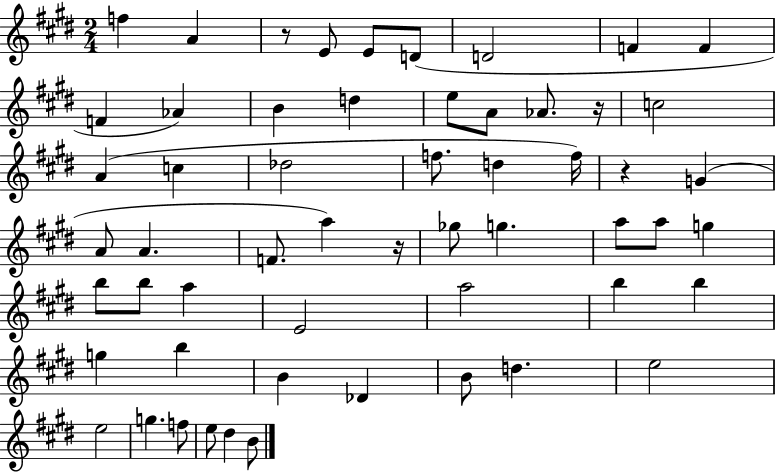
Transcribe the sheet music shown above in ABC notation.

X:1
T:
M:2/4
L:1/8
K:E
=f2 A2 | z E E (=D | =D4 | =F2 =F2 |
=F2 _A2) | B2 =d2 | e A _A3/2 z/2 | =c4 |
(A2 =c2 | _d4 | =f3/2 =d2 =f/2) | z2 (=G2 |
A A3 | =F3/2 a2) z/2 | _g =g3 | a a =g2 |
b b a2 | E4 | a4 | b2 b2 |
=g2 b2 | B2 _D2 | B =d3 | e4 |
e4 | =g3 =f | e d2 B |]